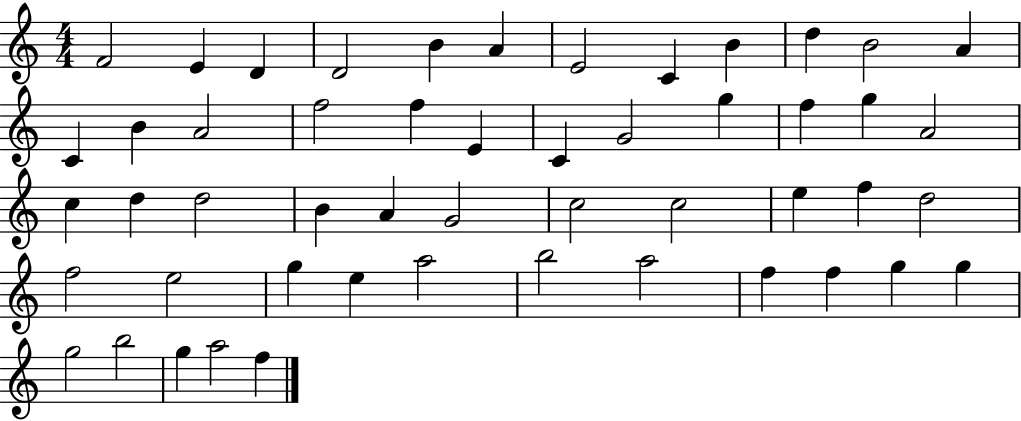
F4/h E4/q D4/q D4/h B4/q A4/q E4/h C4/q B4/q D5/q B4/h A4/q C4/q B4/q A4/h F5/h F5/q E4/q C4/q G4/h G5/q F5/q G5/q A4/h C5/q D5/q D5/h B4/q A4/q G4/h C5/h C5/h E5/q F5/q D5/h F5/h E5/h G5/q E5/q A5/h B5/h A5/h F5/q F5/q G5/q G5/q G5/h B5/h G5/q A5/h F5/q